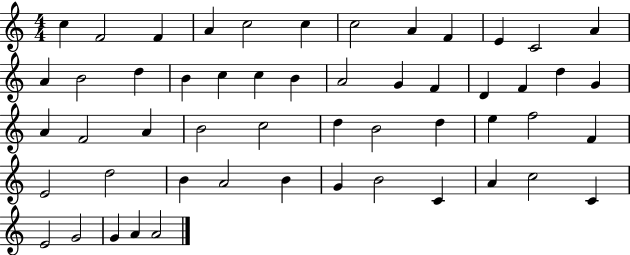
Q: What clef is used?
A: treble